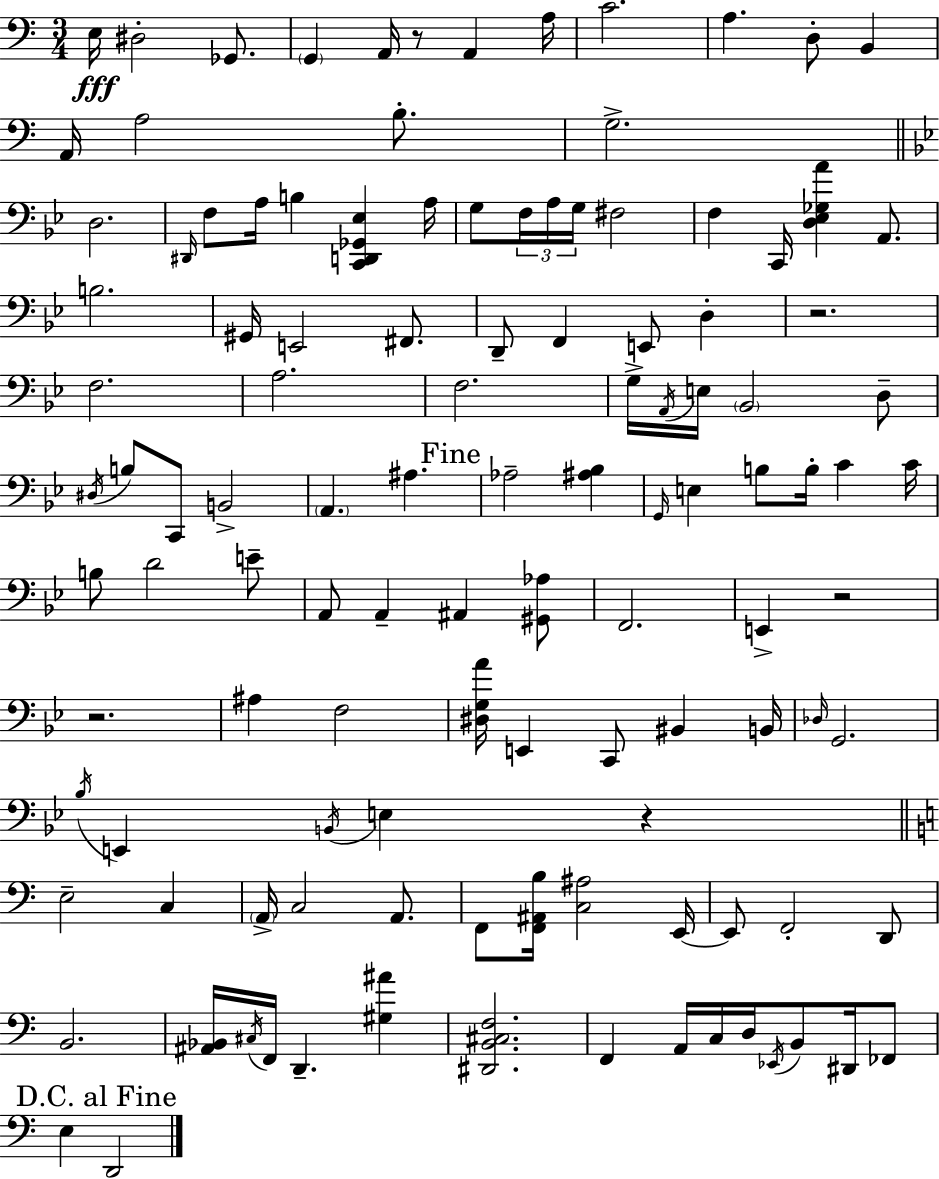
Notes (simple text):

E3/s D#3/h Gb2/e. G2/q A2/s R/e A2/q A3/s C4/h. A3/q. D3/e B2/q A2/s A3/h B3/e. G3/h. D3/h. {D#2/s} F3/e A3/s B3/q [C2,D2,Gb2,Eb3]/q A3/s G3/e 3(F3/s A3/s G3/s) F#3/h F3/q C2/s [D3,Eb3,Gb3,A4]/q A2/e. B3/h. G#2/s E2/h F#2/e. D2/e F2/q E2/e D3/q R/h. F3/h. A3/h. F3/h. G3/s {A2/s} E3/s Bb2/h D3/e {D#3/s} B3/e C2/e B2/h A2/q. A#3/q. Ab3/h [A#3,Bb3]/q {G2/s} E3/q B3/e B3/s C4/q C4/s B3/e D4/h E4/e A2/e A2/q A#2/q [G#2,Ab3]/e F2/h. E2/q R/h R/h. A#3/q F3/h [D#3,G3,A4]/s E2/q C2/e B#2/q B2/s {Db3/s} G2/h. {Bb3/s} E2/q {B2/s} E3/q R/q E3/h C3/q A2/s C3/h A2/e. F2/e [F2,A#2,B3]/s [C3,A#3]/h E2/s E2/e F2/h D2/e B2/h. [A#2,Bb2]/s {C#3/s} F2/s D2/q. [G#3,A#4]/q [D#2,B2,C#3,F3]/h. F2/q A2/s C3/s D3/s {Eb2/s} B2/e D#2/s Fb2/e E3/q D2/h